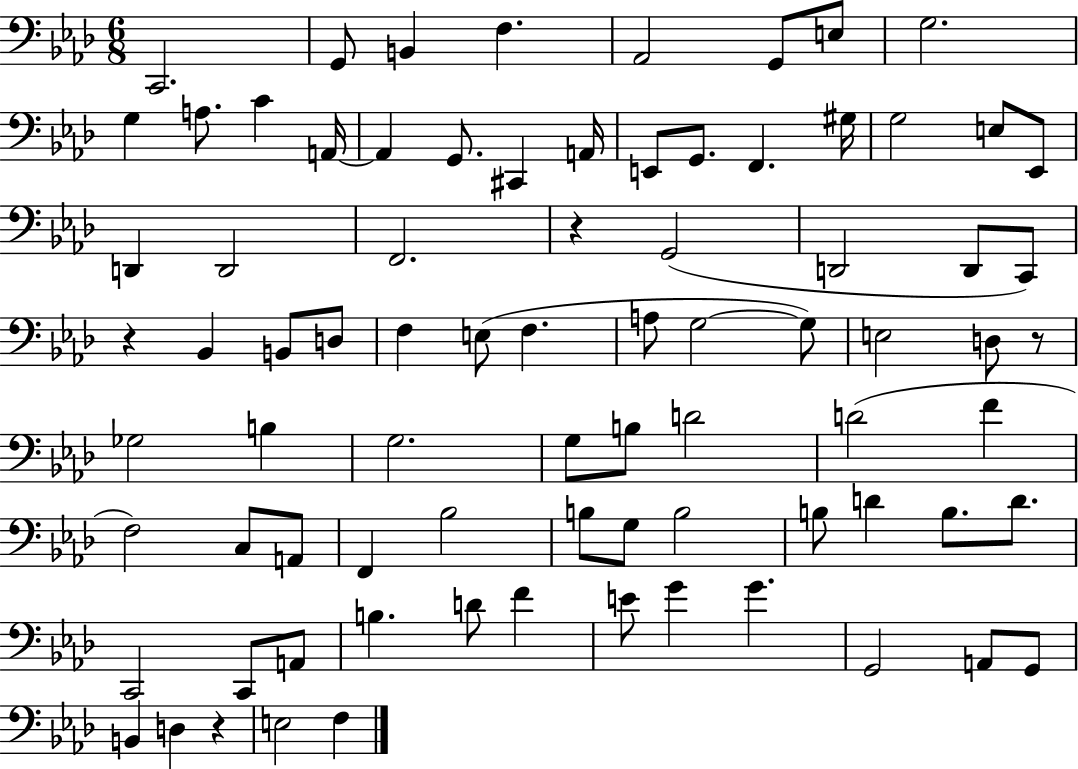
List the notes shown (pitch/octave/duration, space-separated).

C2/h. G2/e B2/q F3/q. Ab2/h G2/e E3/e G3/h. G3/q A3/e. C4/q A2/s A2/q G2/e. C#2/q A2/s E2/e G2/e. F2/q. G#3/s G3/h E3/e Eb2/e D2/q D2/h F2/h. R/q G2/h D2/h D2/e C2/e R/q Bb2/q B2/e D3/e F3/q E3/e F3/q. A3/e G3/h G3/e E3/h D3/e R/e Gb3/h B3/q G3/h. G3/e B3/e D4/h D4/h F4/q F3/h C3/e A2/e F2/q Bb3/h B3/e G3/e B3/h B3/e D4/q B3/e. D4/e. C2/h C2/e A2/e B3/q. D4/e F4/q E4/e G4/q G4/q. G2/h A2/e G2/e B2/q D3/q R/q E3/h F3/q